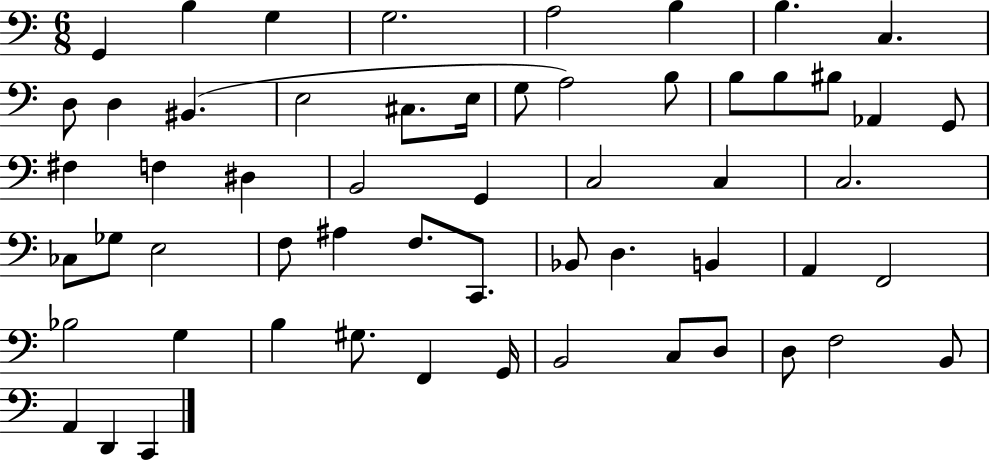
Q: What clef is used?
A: bass